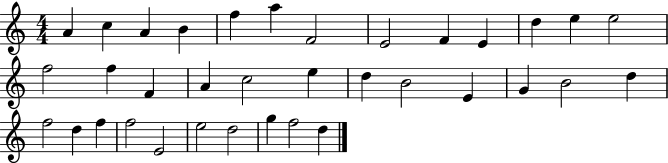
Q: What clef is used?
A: treble